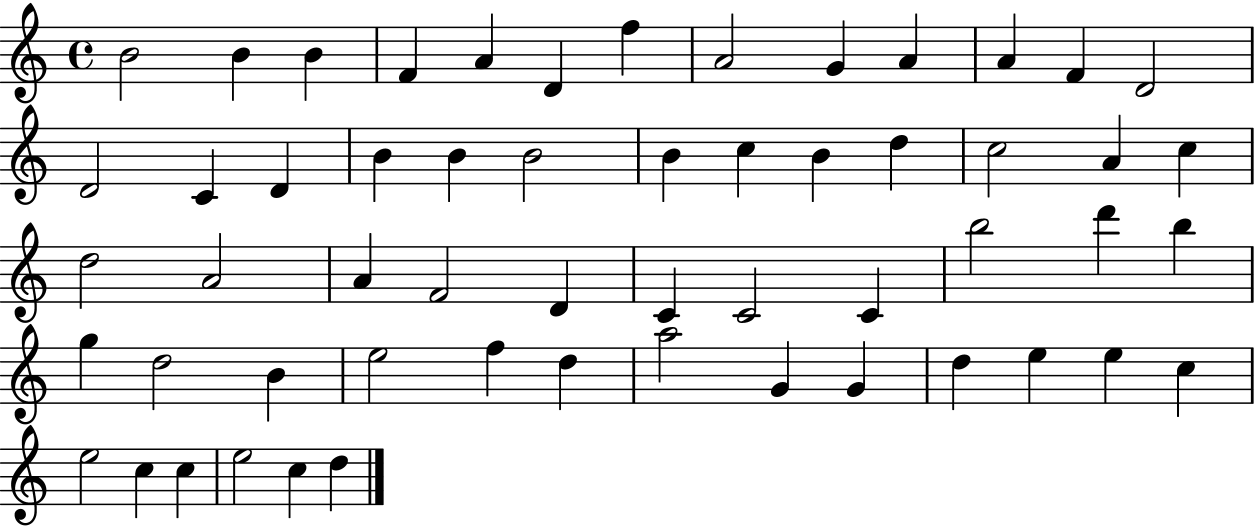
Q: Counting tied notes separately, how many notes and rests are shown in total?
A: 56